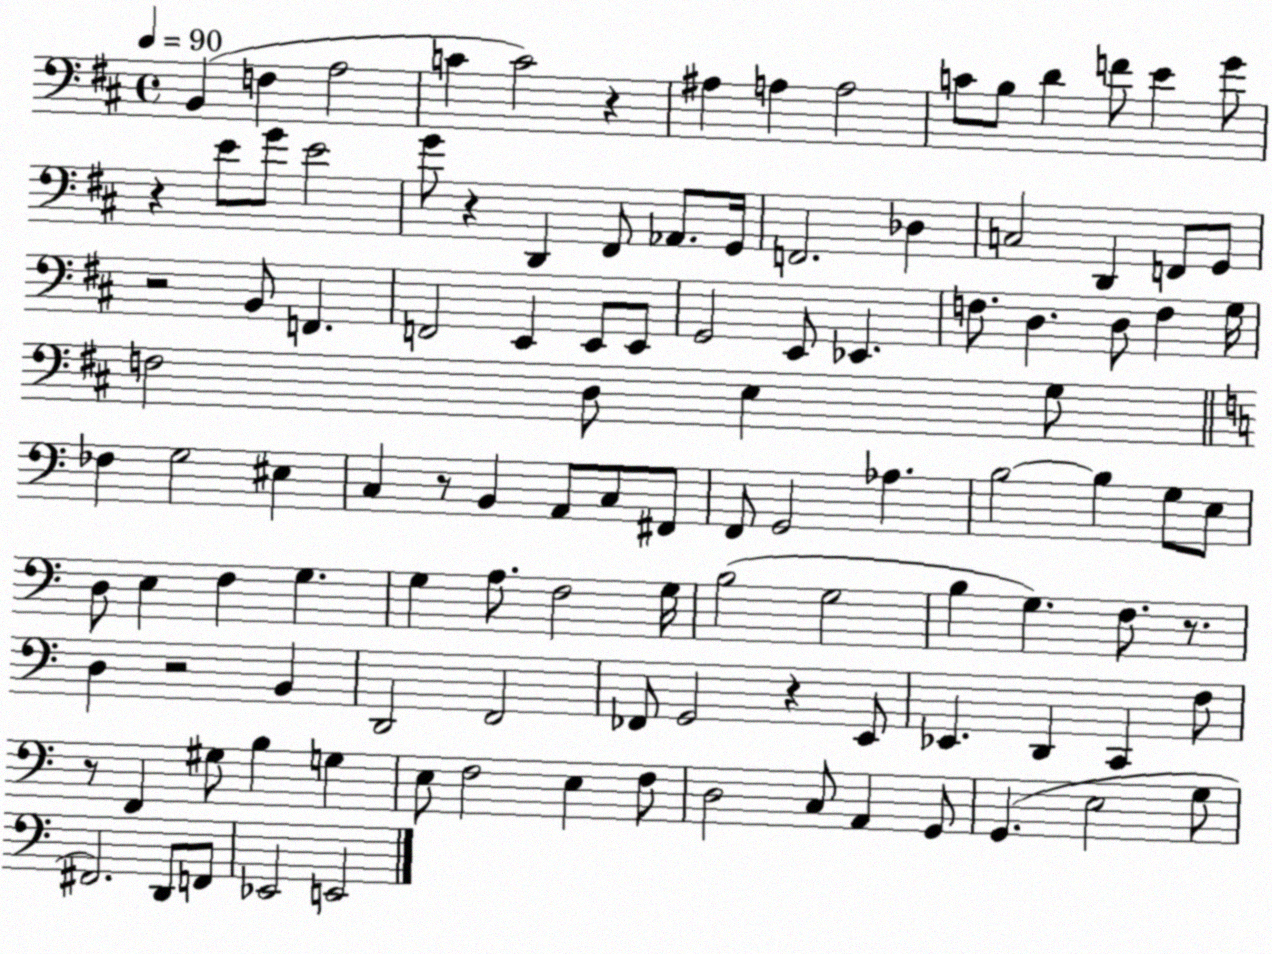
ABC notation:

X:1
T:
M:C
L:1/8
Q:1/4=90
K:D clef=bass
(B,,2 =F,2 A,4 | =C2 =C4) z2 | ^A,2 =A,2 =A,4 | =C B, D2 =F E2 G |
z2 E G E4 | G z2 D,,2 F,, _A,,3/2 G,,/2 | =F,,6 _D,2 | =C,4 D,,2 =F,, G,, |
z4 B,, =F,,3 | =F,,4 E,,2 E,, E,, | G,,4 E,, _E,,3 | =F,3/2 D,3 D, =F,2 G,/2 |
=F,4 D, E,2 G, ||
K:C clef=bass
_F,2 G,4 ^E,2 | C,2 z B,,2 A,, C, ^F,, | F,, G,,4 _A,3 | B,4- B,2 G, E, |
D, E,2 F,2 G,3 | G,2 A,3/2 F,4 G,/2 | (B,4 G,4 | B,2 G,3) F,3/2 z3/2 |
D,2 z4 B,,2 | D,,4 F,,4 | _F,, G,,4 z2 E,, | _E,,3 D,,2 C,,2 F, |
z F,,2 ^G, B,2 =G,2 | E, F,4 E,2 F, | D,4 C, A,,2 G,, | (G,,3 E,4 G, |
^F,,6) D,, =F,, | _E,,4 =E,,4 |]